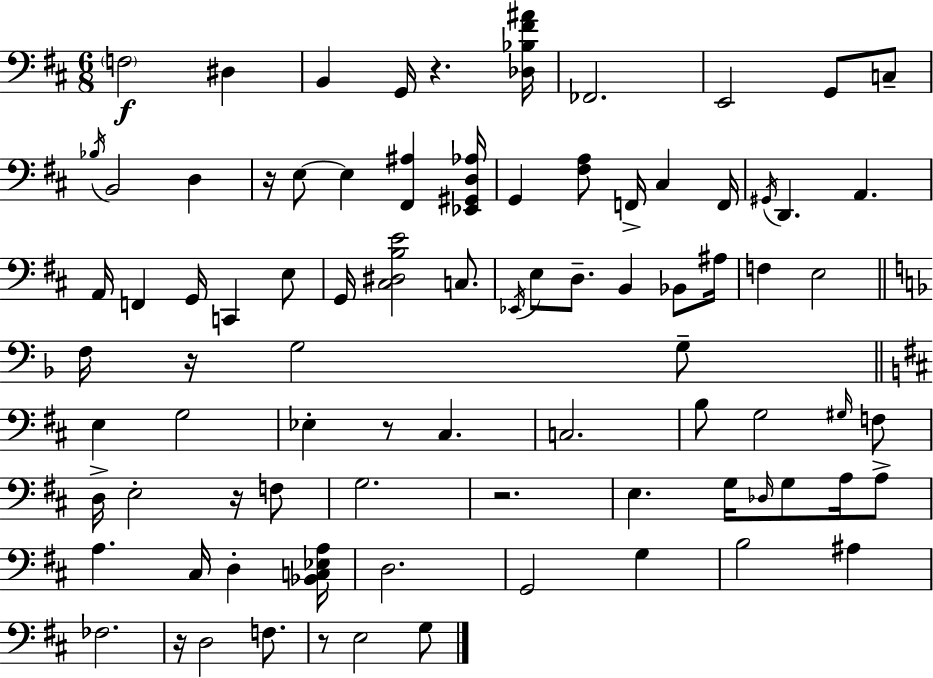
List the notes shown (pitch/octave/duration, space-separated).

F3/h D#3/q B2/q G2/s R/q. [Db3,Bb3,F#4,A#4]/s Fb2/h. E2/h G2/e C3/e {Bb3/s} B2/h D3/q R/s E3/e E3/q [F#2,A#3]/q [Eb2,G#2,D3,Ab3]/s G2/q [F#3,A3]/e F2/s C#3/q F2/s {G#2/s} D2/q. A2/q. A2/s F2/q G2/s C2/q E3/e G2/s [C#3,D#3,B3,E4]/h C3/e. {Eb2/s} E3/e D3/e. B2/q Bb2/e A#3/s F3/q E3/h F3/s R/s G3/h G3/e E3/q G3/h Eb3/q R/e C#3/q. C3/h. B3/e G3/h {G#3/s} F3/e D3/s E3/h R/s F3/e G3/h. R/h. E3/q. G3/s {Db3/s} G3/e A3/s A3/e A3/q. C#3/s D3/q [Bb2,C3,Eb3,A3]/s D3/h. G2/h G3/q B3/h A#3/q Fb3/h. R/s D3/h F3/e. R/e E3/h G3/e